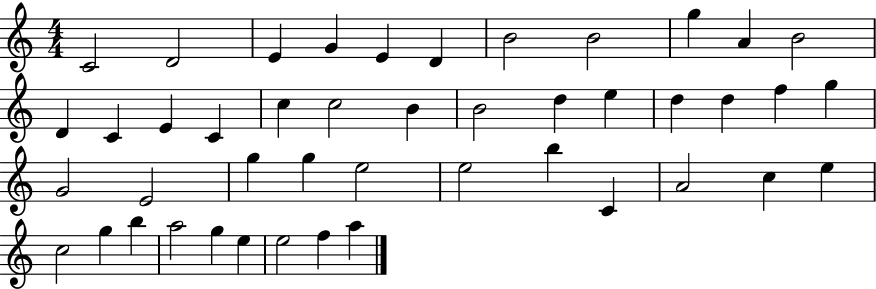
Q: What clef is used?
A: treble